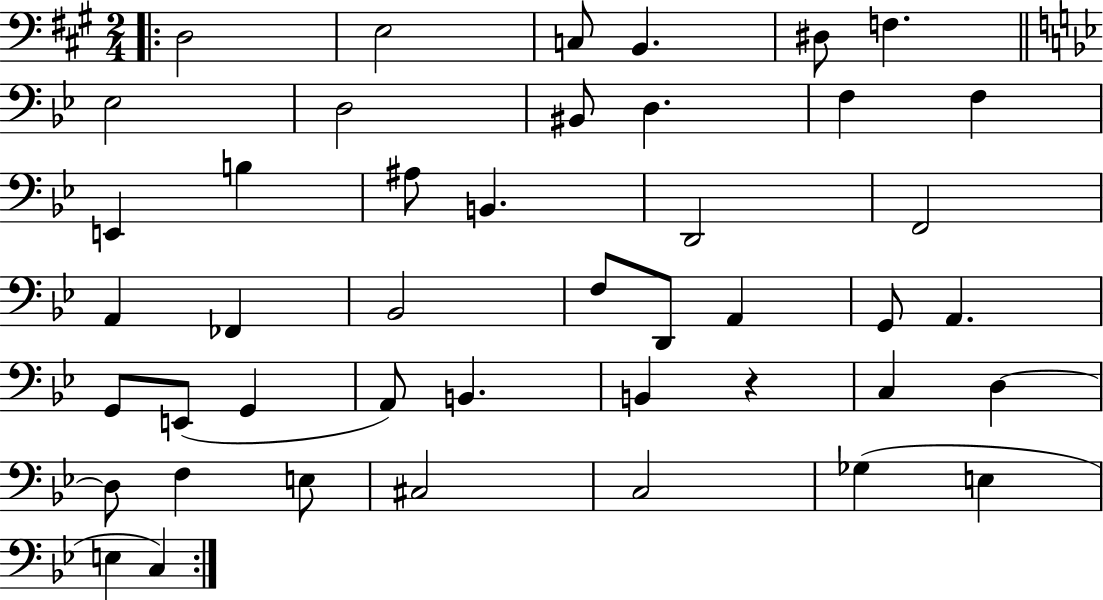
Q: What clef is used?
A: bass